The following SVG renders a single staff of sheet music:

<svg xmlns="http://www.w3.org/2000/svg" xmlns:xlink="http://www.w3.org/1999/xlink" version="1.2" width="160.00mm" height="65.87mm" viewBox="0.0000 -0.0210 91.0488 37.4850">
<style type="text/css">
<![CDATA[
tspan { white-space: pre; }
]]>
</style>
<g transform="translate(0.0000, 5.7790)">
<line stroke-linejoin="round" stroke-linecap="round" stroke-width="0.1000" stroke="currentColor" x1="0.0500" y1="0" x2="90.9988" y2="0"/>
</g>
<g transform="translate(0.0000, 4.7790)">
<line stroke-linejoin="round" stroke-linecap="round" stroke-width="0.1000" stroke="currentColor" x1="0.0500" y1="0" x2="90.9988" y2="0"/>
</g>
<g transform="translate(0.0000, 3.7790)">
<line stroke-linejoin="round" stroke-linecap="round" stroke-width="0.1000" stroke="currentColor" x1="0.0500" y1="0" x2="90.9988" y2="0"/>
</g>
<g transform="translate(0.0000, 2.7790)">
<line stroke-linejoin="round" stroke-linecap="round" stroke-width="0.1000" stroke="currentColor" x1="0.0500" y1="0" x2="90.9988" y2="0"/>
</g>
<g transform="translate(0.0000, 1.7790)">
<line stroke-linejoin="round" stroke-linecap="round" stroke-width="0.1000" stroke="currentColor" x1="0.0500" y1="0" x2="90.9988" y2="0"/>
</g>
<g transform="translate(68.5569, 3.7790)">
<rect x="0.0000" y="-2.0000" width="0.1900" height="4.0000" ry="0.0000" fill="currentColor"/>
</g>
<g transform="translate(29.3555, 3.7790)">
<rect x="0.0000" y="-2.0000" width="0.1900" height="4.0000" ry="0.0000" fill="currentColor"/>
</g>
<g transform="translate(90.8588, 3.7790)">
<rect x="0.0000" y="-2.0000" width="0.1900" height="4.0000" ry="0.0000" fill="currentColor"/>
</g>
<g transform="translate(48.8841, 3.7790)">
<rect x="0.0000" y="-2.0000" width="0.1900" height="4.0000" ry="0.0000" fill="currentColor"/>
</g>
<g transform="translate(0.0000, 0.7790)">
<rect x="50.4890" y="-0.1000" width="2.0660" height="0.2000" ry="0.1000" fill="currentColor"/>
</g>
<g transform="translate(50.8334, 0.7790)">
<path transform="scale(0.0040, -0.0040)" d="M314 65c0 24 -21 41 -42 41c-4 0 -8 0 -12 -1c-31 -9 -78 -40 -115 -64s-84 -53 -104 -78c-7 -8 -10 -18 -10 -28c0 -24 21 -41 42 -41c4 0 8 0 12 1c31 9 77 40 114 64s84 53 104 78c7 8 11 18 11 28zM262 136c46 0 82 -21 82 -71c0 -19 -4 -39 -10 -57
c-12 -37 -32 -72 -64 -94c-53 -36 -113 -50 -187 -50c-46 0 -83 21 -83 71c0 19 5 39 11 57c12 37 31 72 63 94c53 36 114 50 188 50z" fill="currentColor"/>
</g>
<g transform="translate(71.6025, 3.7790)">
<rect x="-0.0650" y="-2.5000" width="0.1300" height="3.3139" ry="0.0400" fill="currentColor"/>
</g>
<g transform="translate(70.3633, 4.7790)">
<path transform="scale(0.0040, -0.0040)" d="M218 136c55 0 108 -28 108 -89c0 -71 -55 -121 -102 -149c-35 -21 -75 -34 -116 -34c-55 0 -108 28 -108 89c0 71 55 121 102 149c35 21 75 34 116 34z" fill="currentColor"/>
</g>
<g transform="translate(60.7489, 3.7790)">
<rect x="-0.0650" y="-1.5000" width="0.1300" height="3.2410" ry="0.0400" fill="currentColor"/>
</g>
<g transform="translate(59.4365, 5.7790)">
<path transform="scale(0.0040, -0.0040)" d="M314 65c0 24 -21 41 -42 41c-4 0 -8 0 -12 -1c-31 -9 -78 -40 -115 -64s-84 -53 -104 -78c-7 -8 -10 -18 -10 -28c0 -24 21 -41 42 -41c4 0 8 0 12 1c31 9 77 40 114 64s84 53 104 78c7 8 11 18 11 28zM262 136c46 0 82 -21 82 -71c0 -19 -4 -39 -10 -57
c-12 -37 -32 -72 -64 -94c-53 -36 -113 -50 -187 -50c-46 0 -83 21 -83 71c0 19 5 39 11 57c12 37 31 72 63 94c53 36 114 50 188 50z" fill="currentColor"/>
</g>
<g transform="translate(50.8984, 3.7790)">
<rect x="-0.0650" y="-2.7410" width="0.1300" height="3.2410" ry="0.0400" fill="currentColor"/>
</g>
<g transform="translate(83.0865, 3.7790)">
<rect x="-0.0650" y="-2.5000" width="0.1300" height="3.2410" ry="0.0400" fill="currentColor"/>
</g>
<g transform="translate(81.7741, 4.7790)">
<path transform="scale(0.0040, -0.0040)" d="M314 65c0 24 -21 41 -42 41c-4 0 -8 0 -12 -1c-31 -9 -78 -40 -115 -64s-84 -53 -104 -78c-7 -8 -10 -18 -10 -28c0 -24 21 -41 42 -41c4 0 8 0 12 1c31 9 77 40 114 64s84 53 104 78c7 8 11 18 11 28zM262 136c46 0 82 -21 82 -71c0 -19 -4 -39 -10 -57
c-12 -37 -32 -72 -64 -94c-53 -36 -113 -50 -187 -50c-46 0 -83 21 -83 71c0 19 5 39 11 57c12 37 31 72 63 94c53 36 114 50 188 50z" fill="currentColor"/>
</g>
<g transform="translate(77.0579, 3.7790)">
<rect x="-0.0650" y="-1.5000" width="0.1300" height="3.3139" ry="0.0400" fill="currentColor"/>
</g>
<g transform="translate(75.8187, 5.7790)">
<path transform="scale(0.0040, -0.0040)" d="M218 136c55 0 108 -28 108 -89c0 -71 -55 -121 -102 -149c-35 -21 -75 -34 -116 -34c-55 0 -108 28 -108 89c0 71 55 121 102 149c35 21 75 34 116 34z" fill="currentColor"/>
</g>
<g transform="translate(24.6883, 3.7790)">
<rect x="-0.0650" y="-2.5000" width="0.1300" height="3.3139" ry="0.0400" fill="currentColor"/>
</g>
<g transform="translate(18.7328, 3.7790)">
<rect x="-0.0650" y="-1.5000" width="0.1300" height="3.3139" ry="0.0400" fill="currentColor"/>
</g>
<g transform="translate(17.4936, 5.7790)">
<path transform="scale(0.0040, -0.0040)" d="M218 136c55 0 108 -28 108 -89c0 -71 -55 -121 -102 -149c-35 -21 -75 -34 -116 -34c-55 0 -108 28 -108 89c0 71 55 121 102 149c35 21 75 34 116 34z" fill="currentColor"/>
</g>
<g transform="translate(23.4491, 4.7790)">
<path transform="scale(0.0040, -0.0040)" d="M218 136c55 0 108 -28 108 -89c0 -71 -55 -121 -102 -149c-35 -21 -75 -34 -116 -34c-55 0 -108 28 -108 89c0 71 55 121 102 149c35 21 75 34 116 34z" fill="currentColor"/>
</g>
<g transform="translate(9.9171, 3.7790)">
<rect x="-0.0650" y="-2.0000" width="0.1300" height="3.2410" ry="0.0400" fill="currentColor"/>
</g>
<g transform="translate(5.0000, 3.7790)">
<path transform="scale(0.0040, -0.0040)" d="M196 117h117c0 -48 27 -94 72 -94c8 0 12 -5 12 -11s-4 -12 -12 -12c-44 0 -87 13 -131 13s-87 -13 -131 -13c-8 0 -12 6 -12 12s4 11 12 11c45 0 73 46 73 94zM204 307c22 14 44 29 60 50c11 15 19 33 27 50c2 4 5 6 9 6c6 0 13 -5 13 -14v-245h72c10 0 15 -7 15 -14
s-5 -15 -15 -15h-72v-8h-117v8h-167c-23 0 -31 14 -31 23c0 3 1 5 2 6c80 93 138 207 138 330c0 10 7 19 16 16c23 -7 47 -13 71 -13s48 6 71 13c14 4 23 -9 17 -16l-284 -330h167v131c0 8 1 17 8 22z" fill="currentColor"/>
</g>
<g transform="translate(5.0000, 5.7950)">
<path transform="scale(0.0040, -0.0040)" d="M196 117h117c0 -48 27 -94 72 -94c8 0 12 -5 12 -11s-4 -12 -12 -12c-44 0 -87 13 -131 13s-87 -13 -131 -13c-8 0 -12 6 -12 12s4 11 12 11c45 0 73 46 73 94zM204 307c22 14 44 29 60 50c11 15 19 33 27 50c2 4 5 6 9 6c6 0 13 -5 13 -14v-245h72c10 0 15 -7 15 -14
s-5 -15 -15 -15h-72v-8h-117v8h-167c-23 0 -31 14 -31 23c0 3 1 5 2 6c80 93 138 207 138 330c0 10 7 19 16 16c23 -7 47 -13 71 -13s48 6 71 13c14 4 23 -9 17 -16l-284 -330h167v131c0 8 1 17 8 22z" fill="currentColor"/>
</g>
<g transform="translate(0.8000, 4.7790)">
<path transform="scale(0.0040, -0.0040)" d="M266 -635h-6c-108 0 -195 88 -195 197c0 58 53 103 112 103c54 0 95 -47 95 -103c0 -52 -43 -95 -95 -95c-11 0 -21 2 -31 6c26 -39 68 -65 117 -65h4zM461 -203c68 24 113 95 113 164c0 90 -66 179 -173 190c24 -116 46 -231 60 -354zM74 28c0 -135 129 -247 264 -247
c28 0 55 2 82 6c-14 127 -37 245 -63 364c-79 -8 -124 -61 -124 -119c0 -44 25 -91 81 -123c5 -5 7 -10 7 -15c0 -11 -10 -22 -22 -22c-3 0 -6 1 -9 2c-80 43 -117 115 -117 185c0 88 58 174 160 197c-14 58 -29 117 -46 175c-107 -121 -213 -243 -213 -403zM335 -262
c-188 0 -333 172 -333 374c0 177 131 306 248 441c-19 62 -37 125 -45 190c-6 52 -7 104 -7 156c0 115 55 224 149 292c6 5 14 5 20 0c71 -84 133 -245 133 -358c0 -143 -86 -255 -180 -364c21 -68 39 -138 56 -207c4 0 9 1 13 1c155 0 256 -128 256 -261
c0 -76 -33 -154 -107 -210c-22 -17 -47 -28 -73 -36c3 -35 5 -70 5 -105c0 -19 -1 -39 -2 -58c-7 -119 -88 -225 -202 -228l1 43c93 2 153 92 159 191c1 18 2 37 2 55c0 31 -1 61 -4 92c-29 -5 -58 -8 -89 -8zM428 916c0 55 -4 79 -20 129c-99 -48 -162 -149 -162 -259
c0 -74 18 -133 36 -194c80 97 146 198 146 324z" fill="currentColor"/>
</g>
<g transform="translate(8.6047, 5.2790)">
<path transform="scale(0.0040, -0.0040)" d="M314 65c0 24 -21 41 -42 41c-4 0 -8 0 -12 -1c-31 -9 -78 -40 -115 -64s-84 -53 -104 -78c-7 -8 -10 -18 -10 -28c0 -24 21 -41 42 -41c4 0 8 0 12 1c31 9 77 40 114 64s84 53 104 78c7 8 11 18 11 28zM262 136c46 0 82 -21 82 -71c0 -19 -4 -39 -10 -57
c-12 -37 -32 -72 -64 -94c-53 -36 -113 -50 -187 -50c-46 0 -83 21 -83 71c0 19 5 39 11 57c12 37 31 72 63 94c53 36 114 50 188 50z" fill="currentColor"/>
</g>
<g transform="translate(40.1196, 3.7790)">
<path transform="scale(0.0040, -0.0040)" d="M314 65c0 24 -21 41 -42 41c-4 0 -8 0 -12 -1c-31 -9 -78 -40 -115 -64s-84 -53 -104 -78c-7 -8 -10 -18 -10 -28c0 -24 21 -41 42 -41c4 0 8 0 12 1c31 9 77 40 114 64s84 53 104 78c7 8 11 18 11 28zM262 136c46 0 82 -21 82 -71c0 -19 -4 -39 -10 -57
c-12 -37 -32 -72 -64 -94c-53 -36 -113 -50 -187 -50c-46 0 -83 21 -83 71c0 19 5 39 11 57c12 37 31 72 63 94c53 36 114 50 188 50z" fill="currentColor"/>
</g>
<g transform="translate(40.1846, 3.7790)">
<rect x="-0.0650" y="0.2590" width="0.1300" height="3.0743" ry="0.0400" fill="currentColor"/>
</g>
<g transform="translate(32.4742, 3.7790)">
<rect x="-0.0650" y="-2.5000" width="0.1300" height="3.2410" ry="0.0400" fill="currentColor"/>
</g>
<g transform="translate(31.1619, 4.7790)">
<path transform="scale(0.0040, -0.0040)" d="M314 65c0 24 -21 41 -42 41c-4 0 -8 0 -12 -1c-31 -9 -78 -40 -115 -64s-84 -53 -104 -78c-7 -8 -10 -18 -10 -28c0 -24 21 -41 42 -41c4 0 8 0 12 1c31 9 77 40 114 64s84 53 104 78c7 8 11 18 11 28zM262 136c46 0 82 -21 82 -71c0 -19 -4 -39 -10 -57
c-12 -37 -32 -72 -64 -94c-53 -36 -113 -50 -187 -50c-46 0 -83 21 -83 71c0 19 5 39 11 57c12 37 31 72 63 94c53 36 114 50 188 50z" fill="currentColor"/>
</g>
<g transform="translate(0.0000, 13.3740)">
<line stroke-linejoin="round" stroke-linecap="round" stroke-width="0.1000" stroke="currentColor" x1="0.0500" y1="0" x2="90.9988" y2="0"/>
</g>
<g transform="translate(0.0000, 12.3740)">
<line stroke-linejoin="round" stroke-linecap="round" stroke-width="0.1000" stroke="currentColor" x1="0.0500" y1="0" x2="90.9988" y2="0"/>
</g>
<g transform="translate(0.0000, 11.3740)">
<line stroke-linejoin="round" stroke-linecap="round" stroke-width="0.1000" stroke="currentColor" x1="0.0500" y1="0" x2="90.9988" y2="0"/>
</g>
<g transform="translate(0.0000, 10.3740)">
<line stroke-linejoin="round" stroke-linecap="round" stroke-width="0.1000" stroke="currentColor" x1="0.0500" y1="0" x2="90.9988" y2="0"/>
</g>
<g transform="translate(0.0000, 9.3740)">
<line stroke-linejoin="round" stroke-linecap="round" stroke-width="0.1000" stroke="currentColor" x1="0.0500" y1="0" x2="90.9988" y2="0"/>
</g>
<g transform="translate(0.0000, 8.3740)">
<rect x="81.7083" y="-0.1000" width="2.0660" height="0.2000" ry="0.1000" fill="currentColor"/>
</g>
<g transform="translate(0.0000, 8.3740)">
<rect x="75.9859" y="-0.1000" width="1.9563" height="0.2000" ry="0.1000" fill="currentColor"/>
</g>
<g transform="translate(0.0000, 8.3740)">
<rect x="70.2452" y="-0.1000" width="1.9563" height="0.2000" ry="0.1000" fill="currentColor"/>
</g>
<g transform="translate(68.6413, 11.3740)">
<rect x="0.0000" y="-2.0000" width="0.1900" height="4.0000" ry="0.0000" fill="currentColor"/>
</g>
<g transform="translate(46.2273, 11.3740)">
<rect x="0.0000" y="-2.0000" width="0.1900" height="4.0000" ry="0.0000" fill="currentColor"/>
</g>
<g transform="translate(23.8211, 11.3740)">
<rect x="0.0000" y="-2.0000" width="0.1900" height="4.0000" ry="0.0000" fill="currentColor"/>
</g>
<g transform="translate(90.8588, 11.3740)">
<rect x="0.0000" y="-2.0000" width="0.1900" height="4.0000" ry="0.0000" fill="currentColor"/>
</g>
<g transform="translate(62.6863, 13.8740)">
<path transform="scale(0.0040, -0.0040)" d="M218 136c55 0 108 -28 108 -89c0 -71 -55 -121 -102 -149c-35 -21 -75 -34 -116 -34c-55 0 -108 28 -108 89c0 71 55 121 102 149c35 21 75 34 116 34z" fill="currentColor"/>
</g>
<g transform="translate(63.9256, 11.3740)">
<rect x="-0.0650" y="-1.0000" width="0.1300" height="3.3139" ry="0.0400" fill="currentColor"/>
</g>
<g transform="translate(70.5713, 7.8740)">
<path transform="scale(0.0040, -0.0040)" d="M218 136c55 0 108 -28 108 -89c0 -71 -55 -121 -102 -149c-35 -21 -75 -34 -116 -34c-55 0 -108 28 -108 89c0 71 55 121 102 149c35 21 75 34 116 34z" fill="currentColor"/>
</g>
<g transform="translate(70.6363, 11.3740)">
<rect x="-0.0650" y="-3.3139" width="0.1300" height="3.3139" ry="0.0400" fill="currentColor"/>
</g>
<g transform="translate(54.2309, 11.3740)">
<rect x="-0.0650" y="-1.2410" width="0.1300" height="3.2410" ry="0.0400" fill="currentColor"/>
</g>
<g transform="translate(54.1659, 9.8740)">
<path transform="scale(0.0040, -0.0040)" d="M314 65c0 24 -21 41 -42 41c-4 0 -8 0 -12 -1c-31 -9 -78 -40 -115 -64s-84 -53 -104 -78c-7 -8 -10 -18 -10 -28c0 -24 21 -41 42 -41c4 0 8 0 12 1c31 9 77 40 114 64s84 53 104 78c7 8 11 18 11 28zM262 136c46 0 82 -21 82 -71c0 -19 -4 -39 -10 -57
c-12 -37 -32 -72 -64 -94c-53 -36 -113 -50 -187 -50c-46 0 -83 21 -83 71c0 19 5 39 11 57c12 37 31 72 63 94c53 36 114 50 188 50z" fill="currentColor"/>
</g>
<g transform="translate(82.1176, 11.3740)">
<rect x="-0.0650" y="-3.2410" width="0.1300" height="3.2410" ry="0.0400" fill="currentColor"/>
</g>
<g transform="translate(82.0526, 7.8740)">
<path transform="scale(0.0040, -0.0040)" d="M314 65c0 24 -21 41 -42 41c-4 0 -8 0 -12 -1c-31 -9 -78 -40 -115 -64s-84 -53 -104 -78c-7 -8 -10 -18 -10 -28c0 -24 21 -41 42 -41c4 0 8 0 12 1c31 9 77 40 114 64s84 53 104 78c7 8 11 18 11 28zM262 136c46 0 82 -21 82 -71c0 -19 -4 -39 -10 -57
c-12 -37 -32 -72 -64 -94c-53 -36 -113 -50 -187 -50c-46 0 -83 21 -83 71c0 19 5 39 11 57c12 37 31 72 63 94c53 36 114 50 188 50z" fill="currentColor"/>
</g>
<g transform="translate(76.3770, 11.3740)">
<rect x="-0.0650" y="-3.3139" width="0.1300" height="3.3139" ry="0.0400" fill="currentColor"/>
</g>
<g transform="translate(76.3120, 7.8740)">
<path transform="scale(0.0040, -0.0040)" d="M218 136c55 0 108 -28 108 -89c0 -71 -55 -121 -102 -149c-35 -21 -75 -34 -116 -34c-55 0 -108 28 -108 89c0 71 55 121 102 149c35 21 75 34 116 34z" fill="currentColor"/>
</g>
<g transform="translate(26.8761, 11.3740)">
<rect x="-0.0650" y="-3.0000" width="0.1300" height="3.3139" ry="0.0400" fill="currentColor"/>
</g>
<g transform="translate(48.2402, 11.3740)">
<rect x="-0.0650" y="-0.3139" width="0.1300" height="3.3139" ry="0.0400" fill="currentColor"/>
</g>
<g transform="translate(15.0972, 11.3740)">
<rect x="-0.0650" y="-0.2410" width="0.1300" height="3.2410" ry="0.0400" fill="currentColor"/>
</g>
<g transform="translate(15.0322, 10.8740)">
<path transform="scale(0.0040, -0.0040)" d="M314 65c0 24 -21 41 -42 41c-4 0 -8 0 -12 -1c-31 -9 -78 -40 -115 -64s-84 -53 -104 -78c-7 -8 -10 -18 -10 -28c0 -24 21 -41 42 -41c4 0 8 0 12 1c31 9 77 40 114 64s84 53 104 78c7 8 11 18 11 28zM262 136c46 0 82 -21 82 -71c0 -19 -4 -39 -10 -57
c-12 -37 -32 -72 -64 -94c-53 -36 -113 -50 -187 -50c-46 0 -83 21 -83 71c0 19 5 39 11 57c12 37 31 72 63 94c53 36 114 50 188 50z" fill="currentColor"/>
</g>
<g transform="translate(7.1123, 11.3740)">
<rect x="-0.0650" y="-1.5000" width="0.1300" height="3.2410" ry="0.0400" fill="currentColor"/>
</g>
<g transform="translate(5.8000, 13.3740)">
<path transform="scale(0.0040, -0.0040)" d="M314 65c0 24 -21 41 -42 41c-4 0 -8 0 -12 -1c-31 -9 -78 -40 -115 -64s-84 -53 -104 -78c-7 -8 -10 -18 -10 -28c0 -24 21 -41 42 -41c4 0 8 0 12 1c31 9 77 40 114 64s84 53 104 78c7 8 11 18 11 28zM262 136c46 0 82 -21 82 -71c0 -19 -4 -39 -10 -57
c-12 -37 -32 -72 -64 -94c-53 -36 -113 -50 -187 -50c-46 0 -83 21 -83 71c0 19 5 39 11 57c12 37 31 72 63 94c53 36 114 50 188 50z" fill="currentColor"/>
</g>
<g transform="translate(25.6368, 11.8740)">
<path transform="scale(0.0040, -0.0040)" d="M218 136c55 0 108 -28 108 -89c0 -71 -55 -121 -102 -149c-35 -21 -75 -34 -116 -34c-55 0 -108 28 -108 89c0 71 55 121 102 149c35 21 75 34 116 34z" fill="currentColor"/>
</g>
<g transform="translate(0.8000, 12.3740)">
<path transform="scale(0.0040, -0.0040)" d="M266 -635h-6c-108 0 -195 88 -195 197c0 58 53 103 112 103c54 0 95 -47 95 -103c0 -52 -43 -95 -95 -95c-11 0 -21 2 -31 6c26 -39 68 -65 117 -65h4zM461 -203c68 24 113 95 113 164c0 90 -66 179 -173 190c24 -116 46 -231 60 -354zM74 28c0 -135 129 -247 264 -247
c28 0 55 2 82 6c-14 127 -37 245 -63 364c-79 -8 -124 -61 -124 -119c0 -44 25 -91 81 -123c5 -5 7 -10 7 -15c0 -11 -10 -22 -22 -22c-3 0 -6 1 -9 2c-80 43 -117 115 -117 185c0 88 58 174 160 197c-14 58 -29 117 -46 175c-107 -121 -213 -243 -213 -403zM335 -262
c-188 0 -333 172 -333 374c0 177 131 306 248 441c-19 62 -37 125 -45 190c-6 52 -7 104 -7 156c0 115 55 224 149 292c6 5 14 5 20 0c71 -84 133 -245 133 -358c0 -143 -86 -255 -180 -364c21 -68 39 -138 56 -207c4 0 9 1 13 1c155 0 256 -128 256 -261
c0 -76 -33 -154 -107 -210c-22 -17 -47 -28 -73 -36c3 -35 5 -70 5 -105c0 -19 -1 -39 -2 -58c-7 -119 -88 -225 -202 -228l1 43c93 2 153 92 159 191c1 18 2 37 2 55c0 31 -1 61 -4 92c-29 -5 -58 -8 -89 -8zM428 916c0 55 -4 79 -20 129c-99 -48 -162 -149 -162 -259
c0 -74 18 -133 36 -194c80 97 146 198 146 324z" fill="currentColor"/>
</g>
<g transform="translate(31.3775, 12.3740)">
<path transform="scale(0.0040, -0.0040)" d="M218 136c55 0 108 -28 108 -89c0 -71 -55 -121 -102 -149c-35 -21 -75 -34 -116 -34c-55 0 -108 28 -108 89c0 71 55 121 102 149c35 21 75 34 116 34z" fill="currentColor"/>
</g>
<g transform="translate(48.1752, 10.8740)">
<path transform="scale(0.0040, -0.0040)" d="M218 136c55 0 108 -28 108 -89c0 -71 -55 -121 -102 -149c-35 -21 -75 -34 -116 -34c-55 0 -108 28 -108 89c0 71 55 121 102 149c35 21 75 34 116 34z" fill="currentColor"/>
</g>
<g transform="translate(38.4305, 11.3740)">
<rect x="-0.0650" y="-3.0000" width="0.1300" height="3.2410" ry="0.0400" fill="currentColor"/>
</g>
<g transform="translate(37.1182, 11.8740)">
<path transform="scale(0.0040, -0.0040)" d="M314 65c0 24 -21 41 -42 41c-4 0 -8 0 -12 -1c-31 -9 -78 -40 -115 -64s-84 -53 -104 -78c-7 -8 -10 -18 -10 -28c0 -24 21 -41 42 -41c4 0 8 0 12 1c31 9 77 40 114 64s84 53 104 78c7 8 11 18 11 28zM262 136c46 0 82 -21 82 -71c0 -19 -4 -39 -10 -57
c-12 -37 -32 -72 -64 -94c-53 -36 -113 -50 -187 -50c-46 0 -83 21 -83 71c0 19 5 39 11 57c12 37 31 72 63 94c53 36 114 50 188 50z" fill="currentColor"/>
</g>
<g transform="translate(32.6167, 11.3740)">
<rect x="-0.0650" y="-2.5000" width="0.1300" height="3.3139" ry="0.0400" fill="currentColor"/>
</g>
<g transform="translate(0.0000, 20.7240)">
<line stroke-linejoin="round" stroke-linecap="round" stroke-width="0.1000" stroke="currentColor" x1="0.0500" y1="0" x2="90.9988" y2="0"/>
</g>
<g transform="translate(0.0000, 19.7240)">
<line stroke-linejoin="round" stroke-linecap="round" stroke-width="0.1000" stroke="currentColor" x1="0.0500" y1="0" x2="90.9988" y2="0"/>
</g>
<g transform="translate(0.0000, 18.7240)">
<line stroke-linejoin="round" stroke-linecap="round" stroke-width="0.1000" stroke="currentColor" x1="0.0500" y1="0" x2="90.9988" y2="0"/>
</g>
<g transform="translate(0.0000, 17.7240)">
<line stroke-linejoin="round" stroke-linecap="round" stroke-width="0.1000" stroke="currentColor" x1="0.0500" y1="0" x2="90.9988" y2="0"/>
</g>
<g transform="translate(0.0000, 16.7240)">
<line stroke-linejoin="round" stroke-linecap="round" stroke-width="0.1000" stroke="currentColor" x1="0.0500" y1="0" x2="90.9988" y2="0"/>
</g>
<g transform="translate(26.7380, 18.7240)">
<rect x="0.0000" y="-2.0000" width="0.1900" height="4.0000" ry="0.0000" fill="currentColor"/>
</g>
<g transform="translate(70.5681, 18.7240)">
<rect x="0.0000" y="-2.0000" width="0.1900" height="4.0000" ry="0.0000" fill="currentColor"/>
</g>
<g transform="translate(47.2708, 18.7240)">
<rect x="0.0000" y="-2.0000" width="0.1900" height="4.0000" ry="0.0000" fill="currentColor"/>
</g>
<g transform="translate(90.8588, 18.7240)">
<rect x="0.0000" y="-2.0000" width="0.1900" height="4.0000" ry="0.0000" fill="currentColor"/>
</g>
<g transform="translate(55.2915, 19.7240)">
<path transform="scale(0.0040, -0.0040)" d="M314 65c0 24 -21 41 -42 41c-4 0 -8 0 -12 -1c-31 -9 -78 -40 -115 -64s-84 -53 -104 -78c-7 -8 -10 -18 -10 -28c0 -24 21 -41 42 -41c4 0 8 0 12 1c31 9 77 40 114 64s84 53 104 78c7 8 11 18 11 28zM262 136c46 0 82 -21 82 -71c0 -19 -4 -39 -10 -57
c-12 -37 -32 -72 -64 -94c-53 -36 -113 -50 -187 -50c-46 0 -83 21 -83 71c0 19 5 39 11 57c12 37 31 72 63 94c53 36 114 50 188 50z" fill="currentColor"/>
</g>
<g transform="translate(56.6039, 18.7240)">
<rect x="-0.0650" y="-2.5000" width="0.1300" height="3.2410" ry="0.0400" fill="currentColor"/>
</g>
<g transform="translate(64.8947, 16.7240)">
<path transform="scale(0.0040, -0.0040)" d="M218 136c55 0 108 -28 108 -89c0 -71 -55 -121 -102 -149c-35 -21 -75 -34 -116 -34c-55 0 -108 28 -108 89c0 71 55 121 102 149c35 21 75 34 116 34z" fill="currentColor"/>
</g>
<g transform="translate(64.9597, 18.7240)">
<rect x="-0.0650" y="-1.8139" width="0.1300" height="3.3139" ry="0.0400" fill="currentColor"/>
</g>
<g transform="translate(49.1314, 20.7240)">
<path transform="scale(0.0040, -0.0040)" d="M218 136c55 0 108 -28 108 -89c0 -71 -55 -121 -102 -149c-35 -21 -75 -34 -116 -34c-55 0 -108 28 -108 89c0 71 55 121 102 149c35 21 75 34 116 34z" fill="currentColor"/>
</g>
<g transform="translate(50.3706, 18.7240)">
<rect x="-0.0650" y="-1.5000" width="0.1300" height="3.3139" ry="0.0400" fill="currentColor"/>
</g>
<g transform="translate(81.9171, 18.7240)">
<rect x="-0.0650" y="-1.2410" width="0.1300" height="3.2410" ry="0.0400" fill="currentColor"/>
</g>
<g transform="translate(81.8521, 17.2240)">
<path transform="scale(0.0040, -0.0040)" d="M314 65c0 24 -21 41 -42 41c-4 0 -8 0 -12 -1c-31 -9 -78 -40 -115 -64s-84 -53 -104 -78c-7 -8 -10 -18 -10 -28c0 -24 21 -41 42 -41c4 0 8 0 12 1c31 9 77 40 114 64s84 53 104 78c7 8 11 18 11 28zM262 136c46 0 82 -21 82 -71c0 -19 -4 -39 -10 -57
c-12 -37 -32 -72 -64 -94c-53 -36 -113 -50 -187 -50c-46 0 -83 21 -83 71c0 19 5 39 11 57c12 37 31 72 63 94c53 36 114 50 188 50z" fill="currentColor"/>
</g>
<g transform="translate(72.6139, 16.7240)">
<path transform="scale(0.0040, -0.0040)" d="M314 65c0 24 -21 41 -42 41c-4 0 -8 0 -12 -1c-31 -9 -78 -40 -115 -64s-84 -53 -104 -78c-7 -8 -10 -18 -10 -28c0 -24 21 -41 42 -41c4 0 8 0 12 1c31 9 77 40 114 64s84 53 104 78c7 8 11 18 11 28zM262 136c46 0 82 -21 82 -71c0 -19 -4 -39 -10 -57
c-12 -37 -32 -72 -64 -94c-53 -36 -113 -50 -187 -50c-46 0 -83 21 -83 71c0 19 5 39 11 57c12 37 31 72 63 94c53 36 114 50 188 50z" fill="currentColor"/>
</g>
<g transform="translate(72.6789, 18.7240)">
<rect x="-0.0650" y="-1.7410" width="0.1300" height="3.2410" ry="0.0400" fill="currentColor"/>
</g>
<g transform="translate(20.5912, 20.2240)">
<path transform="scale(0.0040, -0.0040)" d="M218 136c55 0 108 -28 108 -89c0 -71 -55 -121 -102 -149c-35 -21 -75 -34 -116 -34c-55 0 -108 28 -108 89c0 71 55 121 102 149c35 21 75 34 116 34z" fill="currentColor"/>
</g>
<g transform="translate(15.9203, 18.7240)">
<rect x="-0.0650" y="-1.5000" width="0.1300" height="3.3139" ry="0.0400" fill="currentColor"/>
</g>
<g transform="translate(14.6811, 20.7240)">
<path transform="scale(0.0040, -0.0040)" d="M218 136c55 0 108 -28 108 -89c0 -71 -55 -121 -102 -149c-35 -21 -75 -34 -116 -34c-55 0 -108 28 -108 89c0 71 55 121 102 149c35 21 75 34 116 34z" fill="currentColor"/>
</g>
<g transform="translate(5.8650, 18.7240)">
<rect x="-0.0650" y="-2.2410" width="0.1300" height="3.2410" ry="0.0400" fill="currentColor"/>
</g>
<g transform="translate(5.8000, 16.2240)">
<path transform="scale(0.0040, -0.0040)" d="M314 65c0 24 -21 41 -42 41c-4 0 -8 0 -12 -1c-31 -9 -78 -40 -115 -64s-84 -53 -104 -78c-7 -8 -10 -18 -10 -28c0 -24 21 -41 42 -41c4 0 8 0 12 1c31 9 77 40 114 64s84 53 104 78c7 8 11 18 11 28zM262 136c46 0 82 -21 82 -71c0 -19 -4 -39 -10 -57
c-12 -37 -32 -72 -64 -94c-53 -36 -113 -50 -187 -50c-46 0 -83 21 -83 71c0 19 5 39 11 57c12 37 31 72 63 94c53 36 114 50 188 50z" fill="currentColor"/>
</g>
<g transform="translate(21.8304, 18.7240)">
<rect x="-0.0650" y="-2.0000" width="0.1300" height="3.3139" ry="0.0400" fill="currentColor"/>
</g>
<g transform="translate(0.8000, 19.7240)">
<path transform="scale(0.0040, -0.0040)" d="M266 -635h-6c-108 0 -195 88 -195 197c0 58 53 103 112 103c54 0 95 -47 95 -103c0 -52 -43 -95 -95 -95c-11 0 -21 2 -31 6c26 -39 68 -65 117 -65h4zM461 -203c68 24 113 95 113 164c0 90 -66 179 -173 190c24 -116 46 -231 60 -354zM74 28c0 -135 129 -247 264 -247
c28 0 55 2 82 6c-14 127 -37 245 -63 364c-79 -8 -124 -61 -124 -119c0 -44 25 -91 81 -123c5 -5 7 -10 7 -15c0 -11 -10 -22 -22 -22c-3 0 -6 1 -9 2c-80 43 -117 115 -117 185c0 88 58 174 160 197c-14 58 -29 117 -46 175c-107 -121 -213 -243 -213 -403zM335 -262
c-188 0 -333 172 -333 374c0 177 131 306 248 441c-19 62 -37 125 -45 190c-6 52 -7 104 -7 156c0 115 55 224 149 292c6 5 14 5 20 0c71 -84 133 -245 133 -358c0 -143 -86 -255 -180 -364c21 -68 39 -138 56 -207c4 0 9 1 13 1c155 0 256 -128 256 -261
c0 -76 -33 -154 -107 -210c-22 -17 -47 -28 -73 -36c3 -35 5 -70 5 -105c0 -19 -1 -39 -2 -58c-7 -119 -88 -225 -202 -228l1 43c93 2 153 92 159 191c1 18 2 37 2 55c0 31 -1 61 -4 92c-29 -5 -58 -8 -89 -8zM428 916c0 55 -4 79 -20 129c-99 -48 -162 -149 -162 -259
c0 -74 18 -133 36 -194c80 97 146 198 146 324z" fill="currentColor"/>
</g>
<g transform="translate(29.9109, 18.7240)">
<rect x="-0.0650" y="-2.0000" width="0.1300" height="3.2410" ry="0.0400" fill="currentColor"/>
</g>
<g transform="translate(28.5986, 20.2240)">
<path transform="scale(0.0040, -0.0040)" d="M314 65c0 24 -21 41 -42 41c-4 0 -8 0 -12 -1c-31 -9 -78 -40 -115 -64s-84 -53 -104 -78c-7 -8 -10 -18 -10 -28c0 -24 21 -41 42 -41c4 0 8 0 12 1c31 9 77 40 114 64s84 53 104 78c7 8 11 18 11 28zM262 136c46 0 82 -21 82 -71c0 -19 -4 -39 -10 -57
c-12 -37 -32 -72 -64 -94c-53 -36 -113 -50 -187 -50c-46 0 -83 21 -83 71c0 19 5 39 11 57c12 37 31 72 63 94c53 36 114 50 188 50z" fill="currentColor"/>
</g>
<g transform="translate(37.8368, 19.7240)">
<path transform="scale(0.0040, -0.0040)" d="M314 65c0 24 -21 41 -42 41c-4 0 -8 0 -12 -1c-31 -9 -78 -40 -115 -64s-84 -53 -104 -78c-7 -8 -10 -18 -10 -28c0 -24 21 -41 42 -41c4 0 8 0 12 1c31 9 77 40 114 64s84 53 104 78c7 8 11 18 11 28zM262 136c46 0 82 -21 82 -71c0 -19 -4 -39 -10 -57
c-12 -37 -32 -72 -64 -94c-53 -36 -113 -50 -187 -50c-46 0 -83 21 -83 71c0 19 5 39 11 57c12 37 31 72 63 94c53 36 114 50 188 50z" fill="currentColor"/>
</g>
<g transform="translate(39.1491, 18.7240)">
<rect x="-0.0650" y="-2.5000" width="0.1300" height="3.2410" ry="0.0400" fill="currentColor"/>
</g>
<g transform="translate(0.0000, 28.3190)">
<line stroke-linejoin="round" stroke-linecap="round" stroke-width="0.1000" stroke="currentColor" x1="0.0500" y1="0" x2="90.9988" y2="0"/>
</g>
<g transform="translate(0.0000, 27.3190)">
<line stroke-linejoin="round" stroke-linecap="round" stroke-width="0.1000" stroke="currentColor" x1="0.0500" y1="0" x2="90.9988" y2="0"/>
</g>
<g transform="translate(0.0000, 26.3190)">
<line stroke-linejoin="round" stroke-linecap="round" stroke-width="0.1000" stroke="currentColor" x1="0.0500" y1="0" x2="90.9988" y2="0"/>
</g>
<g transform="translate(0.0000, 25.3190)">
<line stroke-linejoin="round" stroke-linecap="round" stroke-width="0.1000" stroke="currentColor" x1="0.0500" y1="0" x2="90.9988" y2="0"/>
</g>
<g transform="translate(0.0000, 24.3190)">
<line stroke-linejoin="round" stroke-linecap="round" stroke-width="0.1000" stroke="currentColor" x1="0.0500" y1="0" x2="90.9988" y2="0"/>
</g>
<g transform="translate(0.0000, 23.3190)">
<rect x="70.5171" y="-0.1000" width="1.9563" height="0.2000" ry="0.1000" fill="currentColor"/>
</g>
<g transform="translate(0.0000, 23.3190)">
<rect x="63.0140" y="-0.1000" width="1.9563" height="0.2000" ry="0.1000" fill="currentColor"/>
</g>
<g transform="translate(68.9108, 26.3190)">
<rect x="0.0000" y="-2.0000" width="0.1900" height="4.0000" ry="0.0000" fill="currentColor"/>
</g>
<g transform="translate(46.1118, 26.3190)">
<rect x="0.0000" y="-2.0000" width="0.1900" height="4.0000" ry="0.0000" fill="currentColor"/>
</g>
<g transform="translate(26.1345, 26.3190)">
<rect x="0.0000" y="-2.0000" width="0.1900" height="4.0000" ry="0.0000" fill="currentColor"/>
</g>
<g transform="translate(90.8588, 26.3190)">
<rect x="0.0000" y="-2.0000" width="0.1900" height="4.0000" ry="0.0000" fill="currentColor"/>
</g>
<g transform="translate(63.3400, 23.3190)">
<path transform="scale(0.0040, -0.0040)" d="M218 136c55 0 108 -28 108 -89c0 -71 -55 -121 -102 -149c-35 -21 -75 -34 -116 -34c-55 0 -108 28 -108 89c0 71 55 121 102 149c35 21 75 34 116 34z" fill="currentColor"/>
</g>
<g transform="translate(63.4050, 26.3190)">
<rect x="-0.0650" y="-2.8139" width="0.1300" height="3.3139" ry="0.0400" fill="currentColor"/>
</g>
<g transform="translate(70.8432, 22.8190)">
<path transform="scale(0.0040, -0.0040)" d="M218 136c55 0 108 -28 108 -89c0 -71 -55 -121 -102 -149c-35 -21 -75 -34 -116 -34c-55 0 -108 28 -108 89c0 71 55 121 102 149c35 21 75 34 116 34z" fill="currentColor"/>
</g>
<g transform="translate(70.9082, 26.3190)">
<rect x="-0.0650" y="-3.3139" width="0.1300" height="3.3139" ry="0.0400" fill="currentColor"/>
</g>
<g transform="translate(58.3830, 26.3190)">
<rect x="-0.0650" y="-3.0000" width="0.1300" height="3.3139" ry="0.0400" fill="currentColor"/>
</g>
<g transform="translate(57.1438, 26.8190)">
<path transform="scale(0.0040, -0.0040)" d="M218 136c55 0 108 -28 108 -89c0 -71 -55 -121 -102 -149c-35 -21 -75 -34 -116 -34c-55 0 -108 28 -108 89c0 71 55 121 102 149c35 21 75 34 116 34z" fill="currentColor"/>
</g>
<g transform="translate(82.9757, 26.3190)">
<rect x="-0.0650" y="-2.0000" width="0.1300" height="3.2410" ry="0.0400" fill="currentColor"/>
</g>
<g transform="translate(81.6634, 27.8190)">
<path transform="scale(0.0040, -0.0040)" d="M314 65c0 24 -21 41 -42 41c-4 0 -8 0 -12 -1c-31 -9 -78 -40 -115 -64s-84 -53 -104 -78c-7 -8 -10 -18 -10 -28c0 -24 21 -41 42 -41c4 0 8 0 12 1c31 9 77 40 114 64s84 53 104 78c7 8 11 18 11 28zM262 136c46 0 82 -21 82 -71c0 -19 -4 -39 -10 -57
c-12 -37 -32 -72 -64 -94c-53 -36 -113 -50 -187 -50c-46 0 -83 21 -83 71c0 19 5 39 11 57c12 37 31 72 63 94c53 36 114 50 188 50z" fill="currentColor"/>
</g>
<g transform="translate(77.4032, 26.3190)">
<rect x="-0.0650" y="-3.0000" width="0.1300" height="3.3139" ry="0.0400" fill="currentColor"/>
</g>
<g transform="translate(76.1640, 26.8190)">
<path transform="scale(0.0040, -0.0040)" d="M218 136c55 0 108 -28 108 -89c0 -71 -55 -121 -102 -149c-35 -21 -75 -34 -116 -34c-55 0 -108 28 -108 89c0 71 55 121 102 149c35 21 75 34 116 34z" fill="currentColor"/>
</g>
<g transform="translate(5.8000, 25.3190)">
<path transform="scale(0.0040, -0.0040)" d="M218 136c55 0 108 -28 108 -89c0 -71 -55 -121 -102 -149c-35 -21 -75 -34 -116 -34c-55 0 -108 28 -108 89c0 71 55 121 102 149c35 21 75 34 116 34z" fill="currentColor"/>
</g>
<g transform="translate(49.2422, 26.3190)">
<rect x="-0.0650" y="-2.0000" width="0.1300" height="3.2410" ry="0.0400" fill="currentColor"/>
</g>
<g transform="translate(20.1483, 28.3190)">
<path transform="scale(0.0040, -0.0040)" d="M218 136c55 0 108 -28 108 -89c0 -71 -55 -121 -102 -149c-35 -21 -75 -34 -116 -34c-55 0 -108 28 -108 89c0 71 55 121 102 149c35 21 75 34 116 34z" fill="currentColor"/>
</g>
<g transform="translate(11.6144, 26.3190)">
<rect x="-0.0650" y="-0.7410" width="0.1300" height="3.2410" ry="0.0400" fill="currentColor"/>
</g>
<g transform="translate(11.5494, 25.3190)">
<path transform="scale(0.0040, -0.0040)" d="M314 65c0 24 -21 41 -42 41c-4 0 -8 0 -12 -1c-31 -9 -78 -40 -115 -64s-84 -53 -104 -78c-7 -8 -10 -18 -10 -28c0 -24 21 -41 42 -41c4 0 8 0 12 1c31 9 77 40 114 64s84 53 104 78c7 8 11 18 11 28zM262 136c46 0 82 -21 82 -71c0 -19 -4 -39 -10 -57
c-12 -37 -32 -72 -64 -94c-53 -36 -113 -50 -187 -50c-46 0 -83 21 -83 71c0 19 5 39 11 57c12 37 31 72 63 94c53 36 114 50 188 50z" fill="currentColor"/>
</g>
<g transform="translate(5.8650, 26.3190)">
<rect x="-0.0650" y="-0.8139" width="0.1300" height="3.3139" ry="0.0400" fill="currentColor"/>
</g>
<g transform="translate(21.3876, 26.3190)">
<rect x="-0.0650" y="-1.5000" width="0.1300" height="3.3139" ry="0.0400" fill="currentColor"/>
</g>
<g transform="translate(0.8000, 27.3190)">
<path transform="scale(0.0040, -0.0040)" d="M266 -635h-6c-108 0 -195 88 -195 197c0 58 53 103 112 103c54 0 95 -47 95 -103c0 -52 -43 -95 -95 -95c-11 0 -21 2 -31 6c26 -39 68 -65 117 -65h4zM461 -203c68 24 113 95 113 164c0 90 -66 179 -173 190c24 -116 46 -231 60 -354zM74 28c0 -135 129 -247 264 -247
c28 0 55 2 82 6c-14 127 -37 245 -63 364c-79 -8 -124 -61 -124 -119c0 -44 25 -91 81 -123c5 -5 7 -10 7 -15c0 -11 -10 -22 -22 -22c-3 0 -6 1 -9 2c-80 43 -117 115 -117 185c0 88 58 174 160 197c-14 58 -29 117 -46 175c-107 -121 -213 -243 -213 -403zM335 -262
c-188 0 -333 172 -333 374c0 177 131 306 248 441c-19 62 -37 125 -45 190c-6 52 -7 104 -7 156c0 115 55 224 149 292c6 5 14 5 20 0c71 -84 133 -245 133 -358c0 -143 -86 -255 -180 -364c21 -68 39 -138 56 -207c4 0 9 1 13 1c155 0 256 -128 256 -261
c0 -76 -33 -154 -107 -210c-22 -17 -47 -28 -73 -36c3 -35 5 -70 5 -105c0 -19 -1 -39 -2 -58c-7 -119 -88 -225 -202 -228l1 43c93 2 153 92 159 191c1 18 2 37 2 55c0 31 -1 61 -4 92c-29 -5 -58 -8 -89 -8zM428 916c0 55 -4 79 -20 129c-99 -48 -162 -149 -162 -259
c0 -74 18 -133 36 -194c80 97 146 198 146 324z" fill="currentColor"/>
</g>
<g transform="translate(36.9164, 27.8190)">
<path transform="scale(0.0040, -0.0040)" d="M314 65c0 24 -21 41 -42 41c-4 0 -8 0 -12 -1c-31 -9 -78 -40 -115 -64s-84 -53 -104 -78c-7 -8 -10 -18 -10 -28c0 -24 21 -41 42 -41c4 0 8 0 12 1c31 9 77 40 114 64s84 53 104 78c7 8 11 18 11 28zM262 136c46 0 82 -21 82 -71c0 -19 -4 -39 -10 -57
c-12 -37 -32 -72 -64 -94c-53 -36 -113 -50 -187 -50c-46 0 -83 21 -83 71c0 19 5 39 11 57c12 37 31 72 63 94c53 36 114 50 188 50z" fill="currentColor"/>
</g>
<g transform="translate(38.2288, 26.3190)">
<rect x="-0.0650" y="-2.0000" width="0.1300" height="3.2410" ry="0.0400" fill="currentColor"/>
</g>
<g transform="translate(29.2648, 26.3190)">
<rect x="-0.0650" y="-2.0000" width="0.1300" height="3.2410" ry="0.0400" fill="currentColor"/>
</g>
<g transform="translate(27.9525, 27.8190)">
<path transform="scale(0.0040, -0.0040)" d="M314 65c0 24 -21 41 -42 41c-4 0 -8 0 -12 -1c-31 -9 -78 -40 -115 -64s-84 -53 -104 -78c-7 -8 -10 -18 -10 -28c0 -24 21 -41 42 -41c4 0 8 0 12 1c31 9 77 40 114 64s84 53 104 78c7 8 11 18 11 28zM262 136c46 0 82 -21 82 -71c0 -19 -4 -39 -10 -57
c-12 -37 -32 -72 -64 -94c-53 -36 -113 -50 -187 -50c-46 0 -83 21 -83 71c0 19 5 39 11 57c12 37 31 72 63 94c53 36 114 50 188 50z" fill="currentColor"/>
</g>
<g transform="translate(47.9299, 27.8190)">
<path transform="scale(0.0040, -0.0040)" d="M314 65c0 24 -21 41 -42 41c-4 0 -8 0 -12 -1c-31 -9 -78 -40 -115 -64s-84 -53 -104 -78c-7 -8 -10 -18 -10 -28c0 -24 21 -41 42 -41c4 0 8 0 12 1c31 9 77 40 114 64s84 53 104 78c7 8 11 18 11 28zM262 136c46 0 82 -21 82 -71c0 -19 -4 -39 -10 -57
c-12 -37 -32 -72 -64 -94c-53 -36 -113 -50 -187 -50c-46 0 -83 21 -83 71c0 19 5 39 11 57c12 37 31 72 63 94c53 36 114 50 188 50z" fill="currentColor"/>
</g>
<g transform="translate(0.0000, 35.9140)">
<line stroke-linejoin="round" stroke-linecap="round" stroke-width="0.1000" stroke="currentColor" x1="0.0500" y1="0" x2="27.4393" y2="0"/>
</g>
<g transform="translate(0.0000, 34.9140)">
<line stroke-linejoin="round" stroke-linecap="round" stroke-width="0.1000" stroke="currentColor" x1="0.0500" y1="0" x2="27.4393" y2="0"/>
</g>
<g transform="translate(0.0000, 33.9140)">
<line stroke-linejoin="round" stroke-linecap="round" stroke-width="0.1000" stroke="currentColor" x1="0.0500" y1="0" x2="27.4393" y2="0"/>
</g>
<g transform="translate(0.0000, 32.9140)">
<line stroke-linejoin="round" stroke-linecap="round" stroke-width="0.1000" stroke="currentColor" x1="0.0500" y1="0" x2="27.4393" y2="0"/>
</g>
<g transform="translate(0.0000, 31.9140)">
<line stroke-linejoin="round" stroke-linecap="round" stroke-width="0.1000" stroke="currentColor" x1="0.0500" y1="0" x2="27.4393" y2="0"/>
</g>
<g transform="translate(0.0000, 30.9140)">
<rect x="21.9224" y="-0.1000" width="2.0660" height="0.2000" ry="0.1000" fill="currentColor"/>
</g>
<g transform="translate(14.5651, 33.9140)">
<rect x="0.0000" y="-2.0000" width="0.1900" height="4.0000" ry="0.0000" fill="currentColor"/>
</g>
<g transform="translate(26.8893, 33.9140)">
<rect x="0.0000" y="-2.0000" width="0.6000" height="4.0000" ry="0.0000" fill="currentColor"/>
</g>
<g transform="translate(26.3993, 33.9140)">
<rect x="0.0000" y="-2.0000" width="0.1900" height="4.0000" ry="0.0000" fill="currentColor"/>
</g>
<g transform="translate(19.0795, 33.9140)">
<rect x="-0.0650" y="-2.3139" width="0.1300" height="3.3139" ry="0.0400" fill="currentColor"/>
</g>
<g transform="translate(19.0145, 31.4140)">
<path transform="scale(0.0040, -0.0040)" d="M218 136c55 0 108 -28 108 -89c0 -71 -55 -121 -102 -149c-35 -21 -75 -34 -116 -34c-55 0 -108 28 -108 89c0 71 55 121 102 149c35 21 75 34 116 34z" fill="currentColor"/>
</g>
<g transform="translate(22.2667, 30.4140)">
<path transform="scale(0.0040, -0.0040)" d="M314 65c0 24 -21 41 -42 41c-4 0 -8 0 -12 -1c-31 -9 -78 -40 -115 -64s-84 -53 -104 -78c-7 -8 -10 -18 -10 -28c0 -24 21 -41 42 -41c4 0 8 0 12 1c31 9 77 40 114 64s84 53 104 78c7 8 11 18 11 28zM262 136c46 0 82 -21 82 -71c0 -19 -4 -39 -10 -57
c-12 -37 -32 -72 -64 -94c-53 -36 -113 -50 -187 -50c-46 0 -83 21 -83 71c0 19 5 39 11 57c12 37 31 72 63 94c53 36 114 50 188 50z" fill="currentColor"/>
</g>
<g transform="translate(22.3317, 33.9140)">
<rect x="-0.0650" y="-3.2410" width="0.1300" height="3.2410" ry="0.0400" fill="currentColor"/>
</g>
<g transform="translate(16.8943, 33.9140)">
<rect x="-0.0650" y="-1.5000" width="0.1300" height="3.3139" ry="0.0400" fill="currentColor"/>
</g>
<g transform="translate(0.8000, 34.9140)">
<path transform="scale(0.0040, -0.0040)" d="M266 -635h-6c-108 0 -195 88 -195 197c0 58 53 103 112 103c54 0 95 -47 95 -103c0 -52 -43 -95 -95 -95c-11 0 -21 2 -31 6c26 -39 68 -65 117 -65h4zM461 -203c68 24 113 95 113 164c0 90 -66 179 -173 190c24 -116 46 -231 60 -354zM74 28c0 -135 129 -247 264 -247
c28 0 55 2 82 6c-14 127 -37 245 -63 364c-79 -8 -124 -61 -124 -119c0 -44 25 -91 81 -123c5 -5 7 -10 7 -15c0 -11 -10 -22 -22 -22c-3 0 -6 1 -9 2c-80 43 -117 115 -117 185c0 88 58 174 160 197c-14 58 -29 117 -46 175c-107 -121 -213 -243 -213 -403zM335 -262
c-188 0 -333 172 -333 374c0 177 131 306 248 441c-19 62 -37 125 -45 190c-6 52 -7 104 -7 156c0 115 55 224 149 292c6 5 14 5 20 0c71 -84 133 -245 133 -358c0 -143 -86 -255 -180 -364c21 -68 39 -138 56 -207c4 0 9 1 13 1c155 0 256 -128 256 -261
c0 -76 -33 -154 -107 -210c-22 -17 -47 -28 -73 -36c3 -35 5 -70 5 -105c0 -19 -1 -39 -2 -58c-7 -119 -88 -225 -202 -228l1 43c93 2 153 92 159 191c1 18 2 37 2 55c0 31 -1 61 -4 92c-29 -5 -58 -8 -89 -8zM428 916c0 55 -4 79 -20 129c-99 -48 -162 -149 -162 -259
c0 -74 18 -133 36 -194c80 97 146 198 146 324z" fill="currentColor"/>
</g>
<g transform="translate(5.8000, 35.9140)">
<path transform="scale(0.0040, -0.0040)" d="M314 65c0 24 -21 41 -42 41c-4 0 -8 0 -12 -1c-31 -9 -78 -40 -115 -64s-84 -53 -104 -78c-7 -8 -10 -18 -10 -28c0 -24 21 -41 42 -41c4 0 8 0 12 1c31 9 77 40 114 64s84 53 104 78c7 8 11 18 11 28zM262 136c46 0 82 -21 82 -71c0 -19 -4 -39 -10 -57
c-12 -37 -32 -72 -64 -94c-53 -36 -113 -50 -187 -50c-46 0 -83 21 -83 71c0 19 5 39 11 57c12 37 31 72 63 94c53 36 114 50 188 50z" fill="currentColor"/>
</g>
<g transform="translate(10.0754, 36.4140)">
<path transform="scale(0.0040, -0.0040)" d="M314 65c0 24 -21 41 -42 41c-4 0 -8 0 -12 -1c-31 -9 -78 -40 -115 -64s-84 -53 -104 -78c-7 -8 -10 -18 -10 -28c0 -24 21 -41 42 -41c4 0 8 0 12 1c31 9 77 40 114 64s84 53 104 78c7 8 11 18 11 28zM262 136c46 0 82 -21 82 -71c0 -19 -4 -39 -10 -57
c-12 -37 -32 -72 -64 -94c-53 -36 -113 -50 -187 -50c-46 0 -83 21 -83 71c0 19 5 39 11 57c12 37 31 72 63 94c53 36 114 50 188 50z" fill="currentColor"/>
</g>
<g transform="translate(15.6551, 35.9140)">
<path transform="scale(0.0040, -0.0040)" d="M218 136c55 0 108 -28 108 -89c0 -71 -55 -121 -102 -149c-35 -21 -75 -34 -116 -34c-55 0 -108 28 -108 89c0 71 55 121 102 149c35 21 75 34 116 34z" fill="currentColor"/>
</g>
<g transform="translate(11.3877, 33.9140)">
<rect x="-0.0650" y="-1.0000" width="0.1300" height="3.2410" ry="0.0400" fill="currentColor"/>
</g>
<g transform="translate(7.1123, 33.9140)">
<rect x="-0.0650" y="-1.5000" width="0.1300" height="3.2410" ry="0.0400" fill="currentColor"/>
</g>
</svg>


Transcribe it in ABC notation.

X:1
T:
M:4/4
L:1/8
K:C
F4 E2 G2 | G4 B4 | a4 E4 | G2 E2 G4 |
E4 c4 | A2 G2 A4 | c2 e4 D2 | b2 b2 b4 |
g4 E2 F2 | F4 G4 | E2 G4 f2 | f4 e4 |
d2 d4 E2 | F4 F4 | F4 A2 a2 | b2 A2 F4 |
E4 D4 | E2 g2 b4 |]